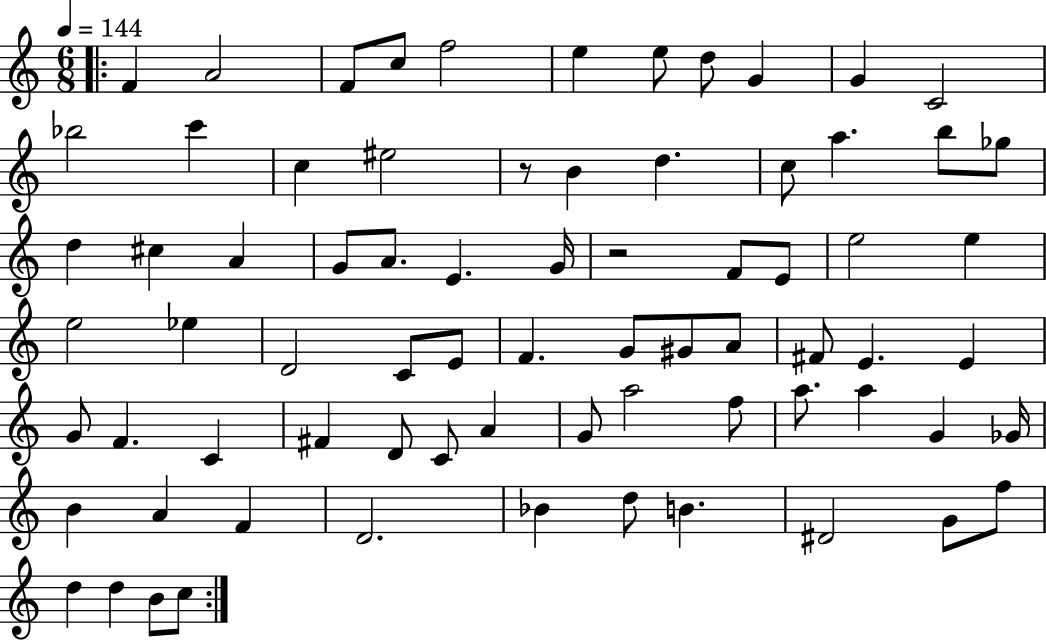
F4/q A4/h F4/e C5/e F5/h E5/q E5/e D5/e G4/q G4/q C4/h Bb5/h C6/q C5/q E#5/h R/e B4/q D5/q. C5/e A5/q. B5/e Gb5/e D5/q C#5/q A4/q G4/e A4/e. E4/q. G4/s R/h F4/e E4/e E5/h E5/q E5/h Eb5/q D4/h C4/e E4/e F4/q. G4/e G#4/e A4/e F#4/e E4/q. E4/q G4/e F4/q. C4/q F#4/q D4/e C4/e A4/q G4/e A5/h F5/e A5/e. A5/q G4/q Gb4/s B4/q A4/q F4/q D4/h. Bb4/q D5/e B4/q. D#4/h G4/e F5/e D5/q D5/q B4/e C5/e